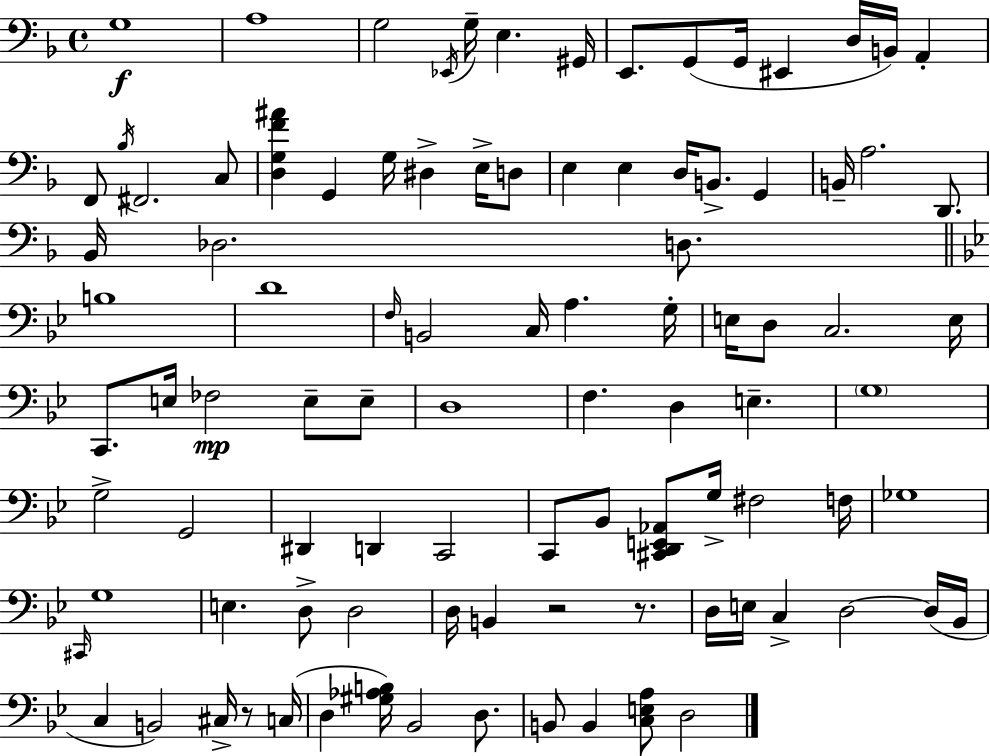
G3/w A3/w G3/h {Eb2/s} G3/s E3/q. G#2/s E2/e. G2/e G2/s E#2/q D3/s B2/s A2/q F2/e {Bb3/s} F#2/h. C3/e [D3,G3,F4,A#4]/q G2/q G3/s D#3/q E3/s D3/e E3/q E3/q D3/s B2/e. G2/q B2/s A3/h. D2/e. Bb2/s Db3/h. D3/e. B3/w D4/w {F3/s} B2/h C3/s A3/q. G3/s E3/s D3/e C3/h. E3/s C2/e. E3/s Fb3/h E3/e E3/e D3/w F3/q. D3/q E3/q. G3/w G3/h G2/h D#2/q D2/q C2/h C2/e Bb2/e [C#2,D2,E2,Ab2]/e G3/s F#3/h F3/s Gb3/w {C#2/s} G3/w E3/q. D3/e D3/h D3/s B2/q R/h R/e. D3/s E3/s C3/q D3/h D3/s Bb2/s C3/q B2/h C#3/s R/e C3/s D3/q [G#3,Ab3,B3]/s Bb2/h D3/e. B2/e B2/q [C3,E3,A3]/e D3/h